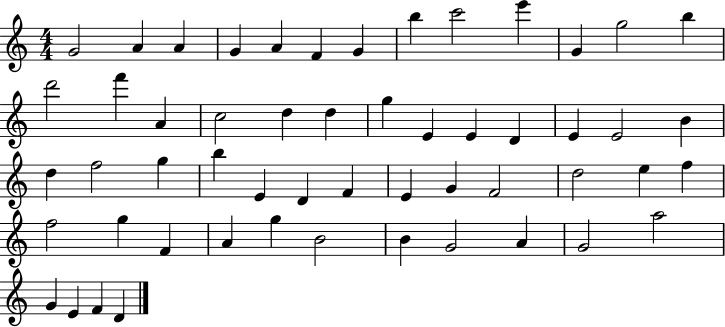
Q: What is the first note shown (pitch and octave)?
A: G4